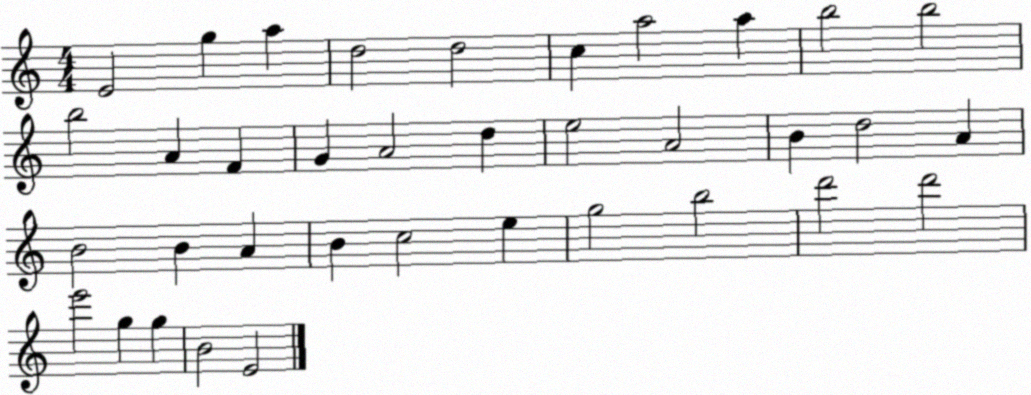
X:1
T:
M:4/4
L:1/8
K:C
E4 g2 a2 | d4 d4 | c2 a4 a2 | b4 b4 |
b4 A2 F2 | G2 A4 d2 | e4 A4 | B2 d4 A2 |
B4 B2 A2 | B2 c4 e2 | g4 b4 | d'4 d'4 |
e'4 g2 g2 | B4 E4 |]